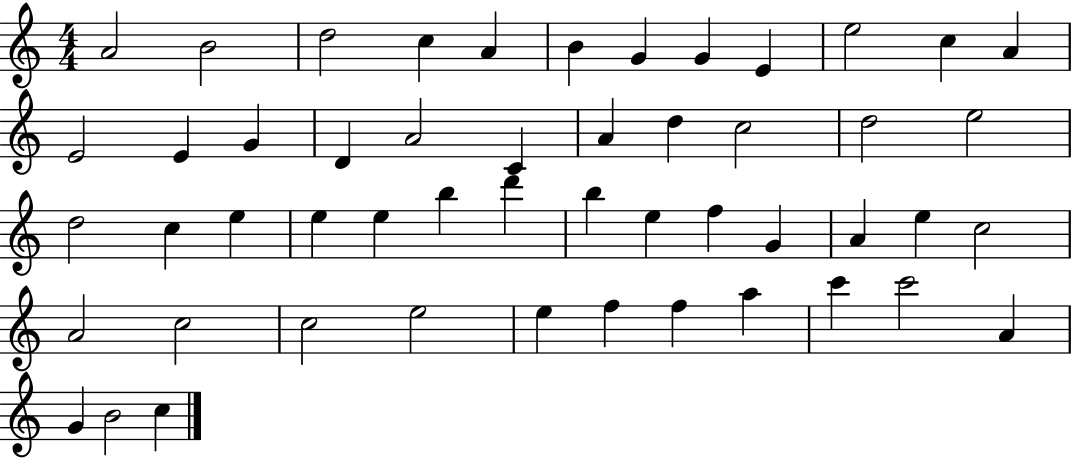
{
  \clef treble
  \numericTimeSignature
  \time 4/4
  \key c \major
  a'2 b'2 | d''2 c''4 a'4 | b'4 g'4 g'4 e'4 | e''2 c''4 a'4 | \break e'2 e'4 g'4 | d'4 a'2 c'4 | a'4 d''4 c''2 | d''2 e''2 | \break d''2 c''4 e''4 | e''4 e''4 b''4 d'''4 | b''4 e''4 f''4 g'4 | a'4 e''4 c''2 | \break a'2 c''2 | c''2 e''2 | e''4 f''4 f''4 a''4 | c'''4 c'''2 a'4 | \break g'4 b'2 c''4 | \bar "|."
}